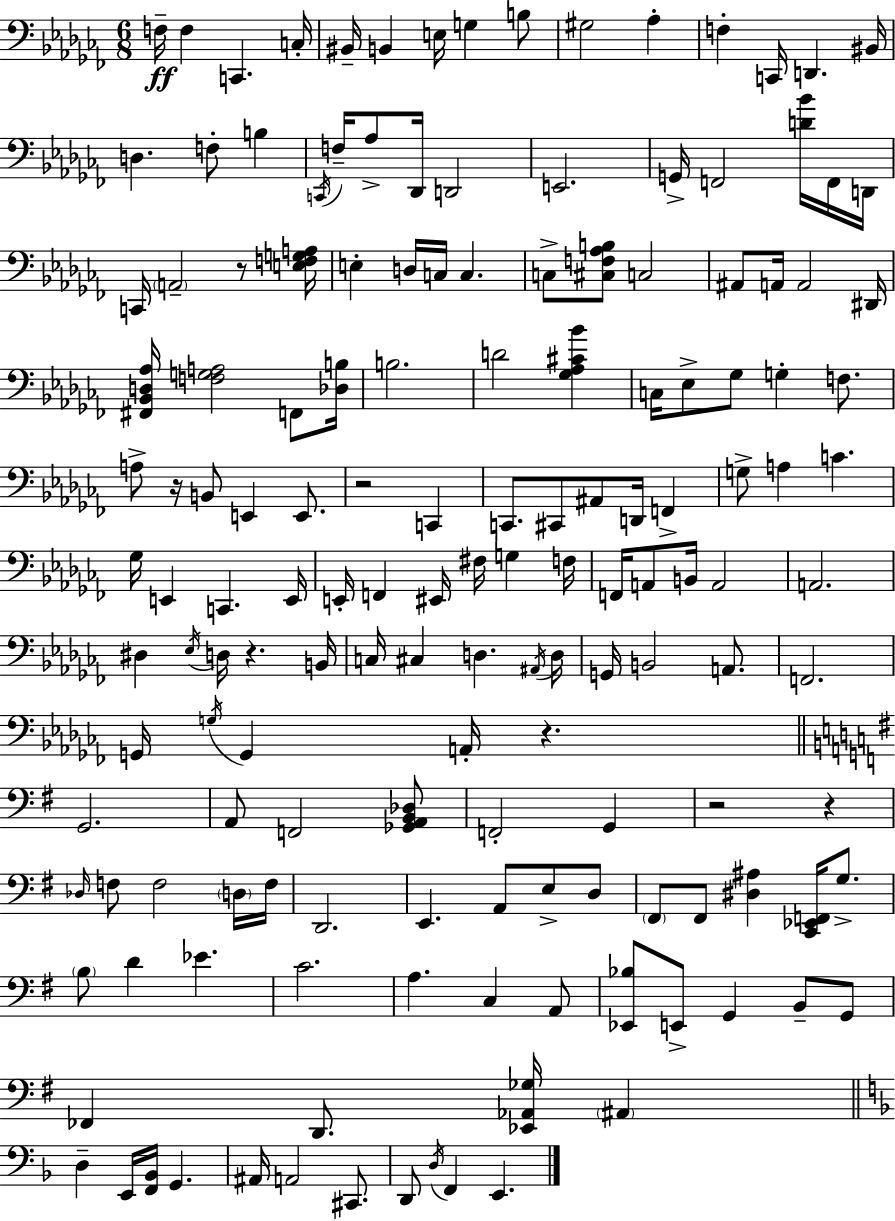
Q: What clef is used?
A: bass